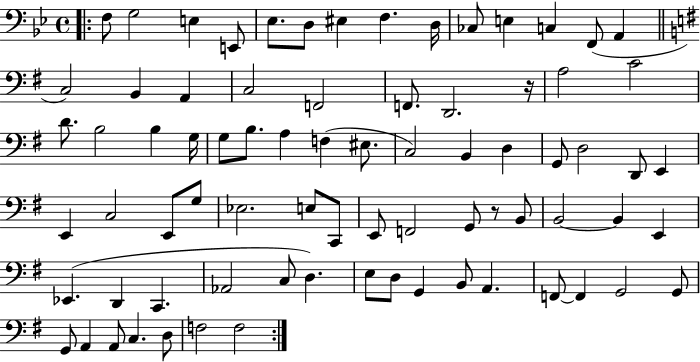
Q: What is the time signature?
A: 4/4